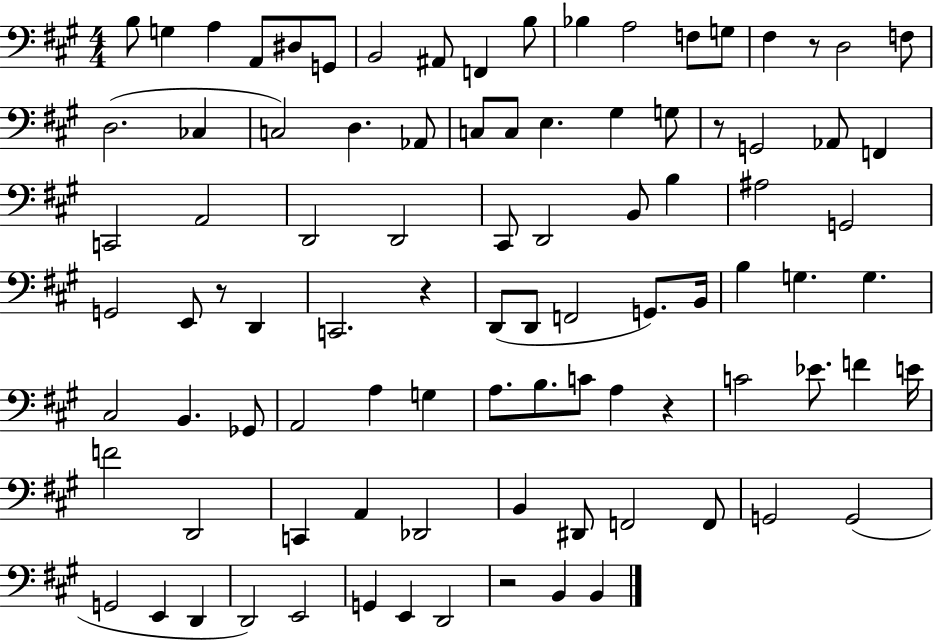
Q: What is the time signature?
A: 4/4